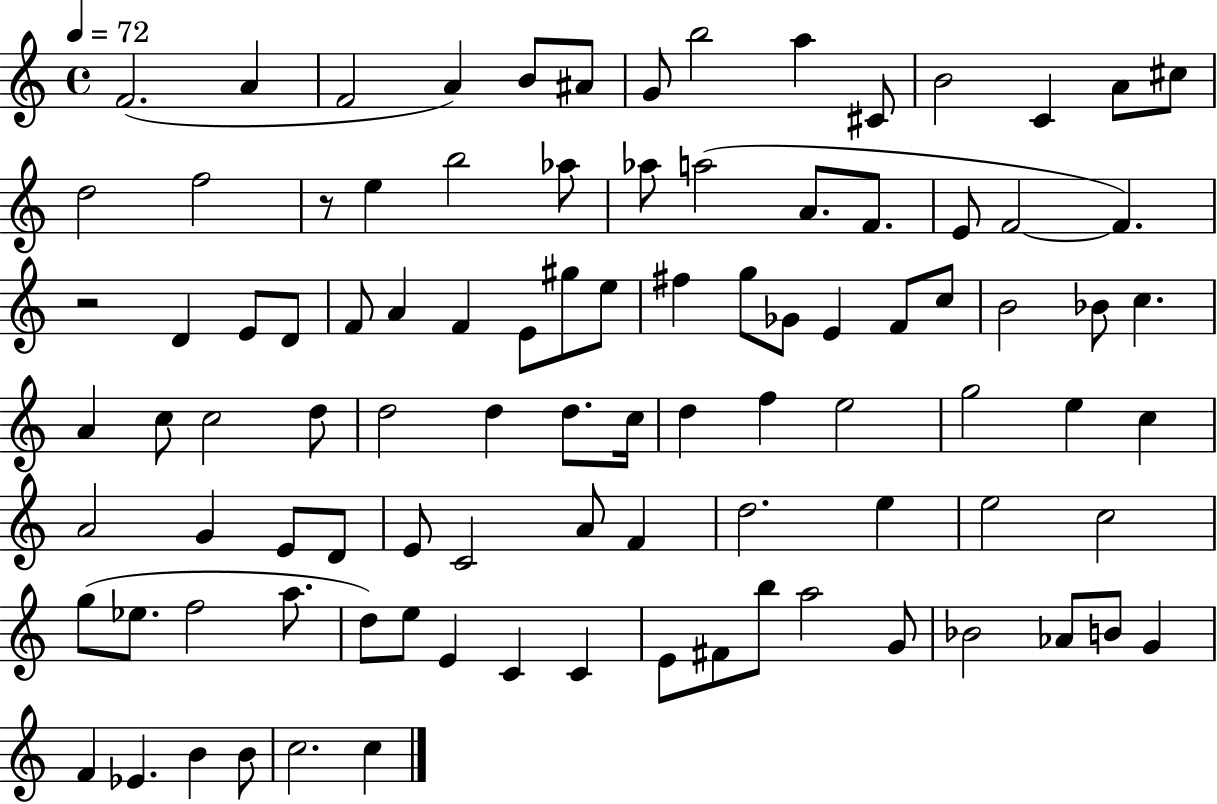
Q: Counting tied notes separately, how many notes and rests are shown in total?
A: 96